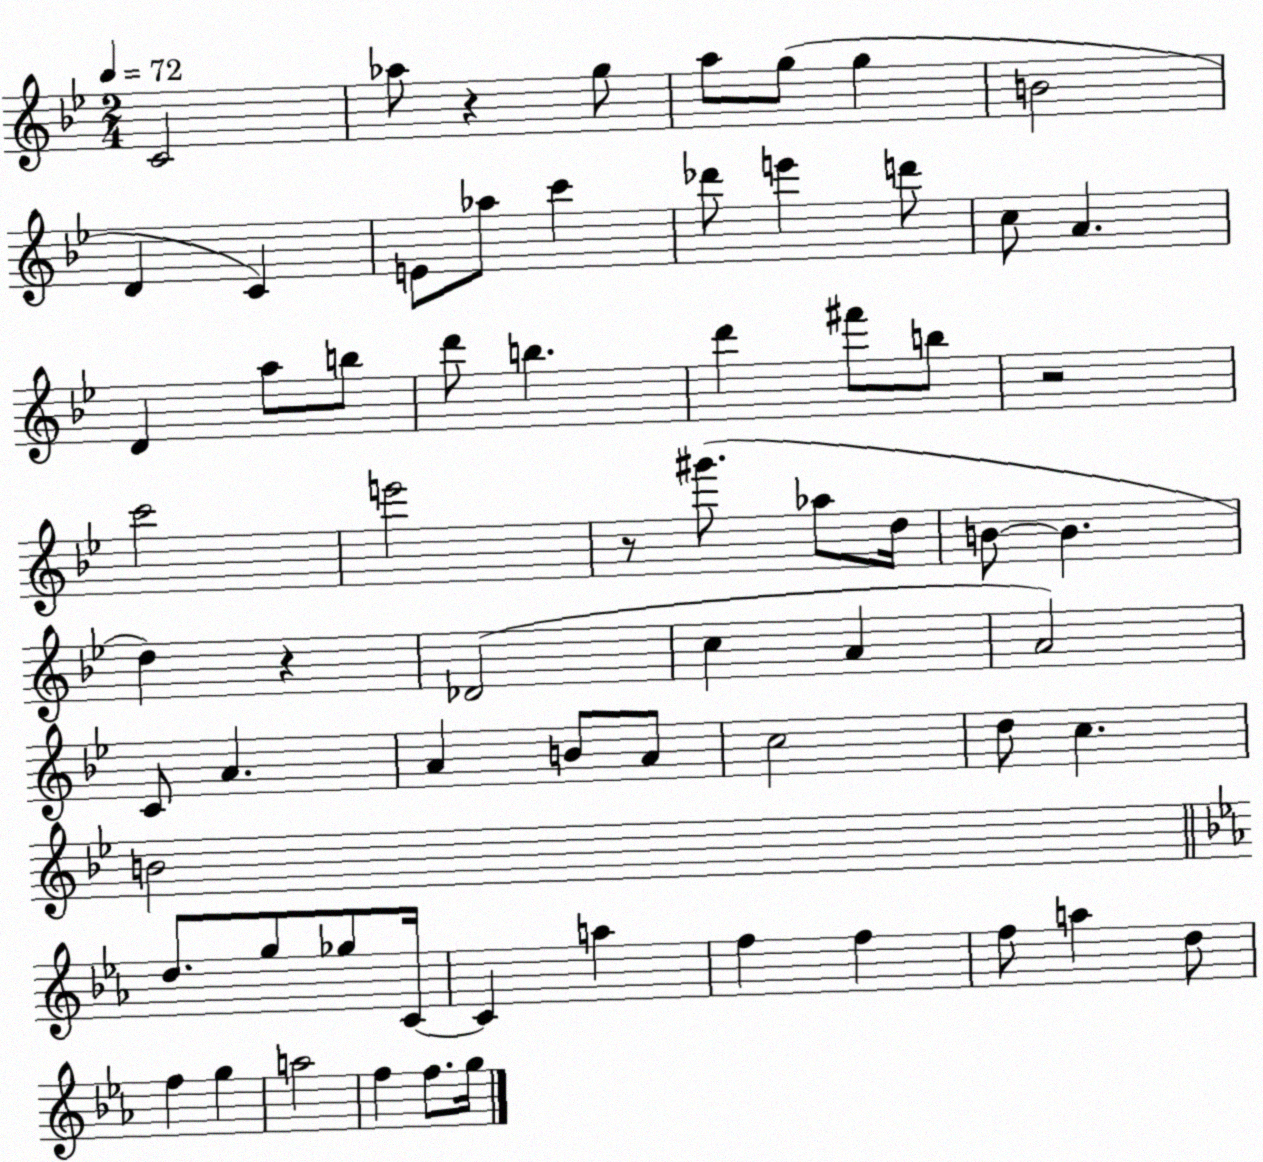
X:1
T:
M:2/4
L:1/8
Q:1/4=72
K:Bb
C4 | _a z2 g | a (g g2 | =B4 |
D2 C2) | =E _a c'2 | _d' =e'2 =d' | c A3 |
D2 a =b | d' =b3 | d'2 ^f' =b | z4 |
c'4 | =e'4 | z (^g'3/2 _a d/2 | =B- =B3 |
d2) z2 | (_D4 | c2 A2 | A4) |
C A3 | A2 =B A | c4 | d c3 |
=B4 ||
K:Eb
d3/2 g _g C/2- | C2 =a2 | f2 f2 | f =a2 d |
f2 g2 | =a4 | f2 f3/2 g/2 |]